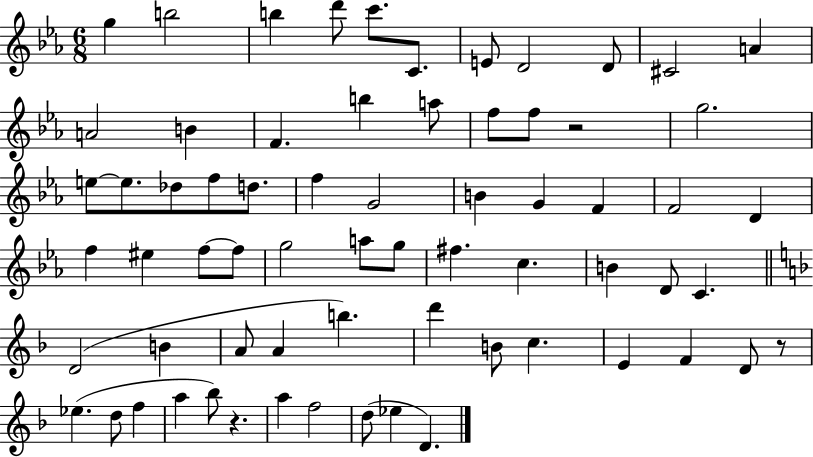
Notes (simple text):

G5/q B5/h B5/q D6/e C6/e. C4/e. E4/e D4/h D4/e C#4/h A4/q A4/h B4/q F4/q. B5/q A5/e F5/e F5/e R/h G5/h. E5/e E5/e. Db5/e F5/e D5/e. F5/q G4/h B4/q G4/q F4/q F4/h D4/q F5/q E#5/q F5/e F5/e G5/h A5/e G5/e F#5/q. C5/q. B4/q D4/e C4/q. D4/h B4/q A4/e A4/q B5/q. D6/q B4/e C5/q. E4/q F4/q D4/e R/e Eb5/q. D5/e F5/q A5/q Bb5/e R/q. A5/q F5/h D5/e Eb5/q D4/q.